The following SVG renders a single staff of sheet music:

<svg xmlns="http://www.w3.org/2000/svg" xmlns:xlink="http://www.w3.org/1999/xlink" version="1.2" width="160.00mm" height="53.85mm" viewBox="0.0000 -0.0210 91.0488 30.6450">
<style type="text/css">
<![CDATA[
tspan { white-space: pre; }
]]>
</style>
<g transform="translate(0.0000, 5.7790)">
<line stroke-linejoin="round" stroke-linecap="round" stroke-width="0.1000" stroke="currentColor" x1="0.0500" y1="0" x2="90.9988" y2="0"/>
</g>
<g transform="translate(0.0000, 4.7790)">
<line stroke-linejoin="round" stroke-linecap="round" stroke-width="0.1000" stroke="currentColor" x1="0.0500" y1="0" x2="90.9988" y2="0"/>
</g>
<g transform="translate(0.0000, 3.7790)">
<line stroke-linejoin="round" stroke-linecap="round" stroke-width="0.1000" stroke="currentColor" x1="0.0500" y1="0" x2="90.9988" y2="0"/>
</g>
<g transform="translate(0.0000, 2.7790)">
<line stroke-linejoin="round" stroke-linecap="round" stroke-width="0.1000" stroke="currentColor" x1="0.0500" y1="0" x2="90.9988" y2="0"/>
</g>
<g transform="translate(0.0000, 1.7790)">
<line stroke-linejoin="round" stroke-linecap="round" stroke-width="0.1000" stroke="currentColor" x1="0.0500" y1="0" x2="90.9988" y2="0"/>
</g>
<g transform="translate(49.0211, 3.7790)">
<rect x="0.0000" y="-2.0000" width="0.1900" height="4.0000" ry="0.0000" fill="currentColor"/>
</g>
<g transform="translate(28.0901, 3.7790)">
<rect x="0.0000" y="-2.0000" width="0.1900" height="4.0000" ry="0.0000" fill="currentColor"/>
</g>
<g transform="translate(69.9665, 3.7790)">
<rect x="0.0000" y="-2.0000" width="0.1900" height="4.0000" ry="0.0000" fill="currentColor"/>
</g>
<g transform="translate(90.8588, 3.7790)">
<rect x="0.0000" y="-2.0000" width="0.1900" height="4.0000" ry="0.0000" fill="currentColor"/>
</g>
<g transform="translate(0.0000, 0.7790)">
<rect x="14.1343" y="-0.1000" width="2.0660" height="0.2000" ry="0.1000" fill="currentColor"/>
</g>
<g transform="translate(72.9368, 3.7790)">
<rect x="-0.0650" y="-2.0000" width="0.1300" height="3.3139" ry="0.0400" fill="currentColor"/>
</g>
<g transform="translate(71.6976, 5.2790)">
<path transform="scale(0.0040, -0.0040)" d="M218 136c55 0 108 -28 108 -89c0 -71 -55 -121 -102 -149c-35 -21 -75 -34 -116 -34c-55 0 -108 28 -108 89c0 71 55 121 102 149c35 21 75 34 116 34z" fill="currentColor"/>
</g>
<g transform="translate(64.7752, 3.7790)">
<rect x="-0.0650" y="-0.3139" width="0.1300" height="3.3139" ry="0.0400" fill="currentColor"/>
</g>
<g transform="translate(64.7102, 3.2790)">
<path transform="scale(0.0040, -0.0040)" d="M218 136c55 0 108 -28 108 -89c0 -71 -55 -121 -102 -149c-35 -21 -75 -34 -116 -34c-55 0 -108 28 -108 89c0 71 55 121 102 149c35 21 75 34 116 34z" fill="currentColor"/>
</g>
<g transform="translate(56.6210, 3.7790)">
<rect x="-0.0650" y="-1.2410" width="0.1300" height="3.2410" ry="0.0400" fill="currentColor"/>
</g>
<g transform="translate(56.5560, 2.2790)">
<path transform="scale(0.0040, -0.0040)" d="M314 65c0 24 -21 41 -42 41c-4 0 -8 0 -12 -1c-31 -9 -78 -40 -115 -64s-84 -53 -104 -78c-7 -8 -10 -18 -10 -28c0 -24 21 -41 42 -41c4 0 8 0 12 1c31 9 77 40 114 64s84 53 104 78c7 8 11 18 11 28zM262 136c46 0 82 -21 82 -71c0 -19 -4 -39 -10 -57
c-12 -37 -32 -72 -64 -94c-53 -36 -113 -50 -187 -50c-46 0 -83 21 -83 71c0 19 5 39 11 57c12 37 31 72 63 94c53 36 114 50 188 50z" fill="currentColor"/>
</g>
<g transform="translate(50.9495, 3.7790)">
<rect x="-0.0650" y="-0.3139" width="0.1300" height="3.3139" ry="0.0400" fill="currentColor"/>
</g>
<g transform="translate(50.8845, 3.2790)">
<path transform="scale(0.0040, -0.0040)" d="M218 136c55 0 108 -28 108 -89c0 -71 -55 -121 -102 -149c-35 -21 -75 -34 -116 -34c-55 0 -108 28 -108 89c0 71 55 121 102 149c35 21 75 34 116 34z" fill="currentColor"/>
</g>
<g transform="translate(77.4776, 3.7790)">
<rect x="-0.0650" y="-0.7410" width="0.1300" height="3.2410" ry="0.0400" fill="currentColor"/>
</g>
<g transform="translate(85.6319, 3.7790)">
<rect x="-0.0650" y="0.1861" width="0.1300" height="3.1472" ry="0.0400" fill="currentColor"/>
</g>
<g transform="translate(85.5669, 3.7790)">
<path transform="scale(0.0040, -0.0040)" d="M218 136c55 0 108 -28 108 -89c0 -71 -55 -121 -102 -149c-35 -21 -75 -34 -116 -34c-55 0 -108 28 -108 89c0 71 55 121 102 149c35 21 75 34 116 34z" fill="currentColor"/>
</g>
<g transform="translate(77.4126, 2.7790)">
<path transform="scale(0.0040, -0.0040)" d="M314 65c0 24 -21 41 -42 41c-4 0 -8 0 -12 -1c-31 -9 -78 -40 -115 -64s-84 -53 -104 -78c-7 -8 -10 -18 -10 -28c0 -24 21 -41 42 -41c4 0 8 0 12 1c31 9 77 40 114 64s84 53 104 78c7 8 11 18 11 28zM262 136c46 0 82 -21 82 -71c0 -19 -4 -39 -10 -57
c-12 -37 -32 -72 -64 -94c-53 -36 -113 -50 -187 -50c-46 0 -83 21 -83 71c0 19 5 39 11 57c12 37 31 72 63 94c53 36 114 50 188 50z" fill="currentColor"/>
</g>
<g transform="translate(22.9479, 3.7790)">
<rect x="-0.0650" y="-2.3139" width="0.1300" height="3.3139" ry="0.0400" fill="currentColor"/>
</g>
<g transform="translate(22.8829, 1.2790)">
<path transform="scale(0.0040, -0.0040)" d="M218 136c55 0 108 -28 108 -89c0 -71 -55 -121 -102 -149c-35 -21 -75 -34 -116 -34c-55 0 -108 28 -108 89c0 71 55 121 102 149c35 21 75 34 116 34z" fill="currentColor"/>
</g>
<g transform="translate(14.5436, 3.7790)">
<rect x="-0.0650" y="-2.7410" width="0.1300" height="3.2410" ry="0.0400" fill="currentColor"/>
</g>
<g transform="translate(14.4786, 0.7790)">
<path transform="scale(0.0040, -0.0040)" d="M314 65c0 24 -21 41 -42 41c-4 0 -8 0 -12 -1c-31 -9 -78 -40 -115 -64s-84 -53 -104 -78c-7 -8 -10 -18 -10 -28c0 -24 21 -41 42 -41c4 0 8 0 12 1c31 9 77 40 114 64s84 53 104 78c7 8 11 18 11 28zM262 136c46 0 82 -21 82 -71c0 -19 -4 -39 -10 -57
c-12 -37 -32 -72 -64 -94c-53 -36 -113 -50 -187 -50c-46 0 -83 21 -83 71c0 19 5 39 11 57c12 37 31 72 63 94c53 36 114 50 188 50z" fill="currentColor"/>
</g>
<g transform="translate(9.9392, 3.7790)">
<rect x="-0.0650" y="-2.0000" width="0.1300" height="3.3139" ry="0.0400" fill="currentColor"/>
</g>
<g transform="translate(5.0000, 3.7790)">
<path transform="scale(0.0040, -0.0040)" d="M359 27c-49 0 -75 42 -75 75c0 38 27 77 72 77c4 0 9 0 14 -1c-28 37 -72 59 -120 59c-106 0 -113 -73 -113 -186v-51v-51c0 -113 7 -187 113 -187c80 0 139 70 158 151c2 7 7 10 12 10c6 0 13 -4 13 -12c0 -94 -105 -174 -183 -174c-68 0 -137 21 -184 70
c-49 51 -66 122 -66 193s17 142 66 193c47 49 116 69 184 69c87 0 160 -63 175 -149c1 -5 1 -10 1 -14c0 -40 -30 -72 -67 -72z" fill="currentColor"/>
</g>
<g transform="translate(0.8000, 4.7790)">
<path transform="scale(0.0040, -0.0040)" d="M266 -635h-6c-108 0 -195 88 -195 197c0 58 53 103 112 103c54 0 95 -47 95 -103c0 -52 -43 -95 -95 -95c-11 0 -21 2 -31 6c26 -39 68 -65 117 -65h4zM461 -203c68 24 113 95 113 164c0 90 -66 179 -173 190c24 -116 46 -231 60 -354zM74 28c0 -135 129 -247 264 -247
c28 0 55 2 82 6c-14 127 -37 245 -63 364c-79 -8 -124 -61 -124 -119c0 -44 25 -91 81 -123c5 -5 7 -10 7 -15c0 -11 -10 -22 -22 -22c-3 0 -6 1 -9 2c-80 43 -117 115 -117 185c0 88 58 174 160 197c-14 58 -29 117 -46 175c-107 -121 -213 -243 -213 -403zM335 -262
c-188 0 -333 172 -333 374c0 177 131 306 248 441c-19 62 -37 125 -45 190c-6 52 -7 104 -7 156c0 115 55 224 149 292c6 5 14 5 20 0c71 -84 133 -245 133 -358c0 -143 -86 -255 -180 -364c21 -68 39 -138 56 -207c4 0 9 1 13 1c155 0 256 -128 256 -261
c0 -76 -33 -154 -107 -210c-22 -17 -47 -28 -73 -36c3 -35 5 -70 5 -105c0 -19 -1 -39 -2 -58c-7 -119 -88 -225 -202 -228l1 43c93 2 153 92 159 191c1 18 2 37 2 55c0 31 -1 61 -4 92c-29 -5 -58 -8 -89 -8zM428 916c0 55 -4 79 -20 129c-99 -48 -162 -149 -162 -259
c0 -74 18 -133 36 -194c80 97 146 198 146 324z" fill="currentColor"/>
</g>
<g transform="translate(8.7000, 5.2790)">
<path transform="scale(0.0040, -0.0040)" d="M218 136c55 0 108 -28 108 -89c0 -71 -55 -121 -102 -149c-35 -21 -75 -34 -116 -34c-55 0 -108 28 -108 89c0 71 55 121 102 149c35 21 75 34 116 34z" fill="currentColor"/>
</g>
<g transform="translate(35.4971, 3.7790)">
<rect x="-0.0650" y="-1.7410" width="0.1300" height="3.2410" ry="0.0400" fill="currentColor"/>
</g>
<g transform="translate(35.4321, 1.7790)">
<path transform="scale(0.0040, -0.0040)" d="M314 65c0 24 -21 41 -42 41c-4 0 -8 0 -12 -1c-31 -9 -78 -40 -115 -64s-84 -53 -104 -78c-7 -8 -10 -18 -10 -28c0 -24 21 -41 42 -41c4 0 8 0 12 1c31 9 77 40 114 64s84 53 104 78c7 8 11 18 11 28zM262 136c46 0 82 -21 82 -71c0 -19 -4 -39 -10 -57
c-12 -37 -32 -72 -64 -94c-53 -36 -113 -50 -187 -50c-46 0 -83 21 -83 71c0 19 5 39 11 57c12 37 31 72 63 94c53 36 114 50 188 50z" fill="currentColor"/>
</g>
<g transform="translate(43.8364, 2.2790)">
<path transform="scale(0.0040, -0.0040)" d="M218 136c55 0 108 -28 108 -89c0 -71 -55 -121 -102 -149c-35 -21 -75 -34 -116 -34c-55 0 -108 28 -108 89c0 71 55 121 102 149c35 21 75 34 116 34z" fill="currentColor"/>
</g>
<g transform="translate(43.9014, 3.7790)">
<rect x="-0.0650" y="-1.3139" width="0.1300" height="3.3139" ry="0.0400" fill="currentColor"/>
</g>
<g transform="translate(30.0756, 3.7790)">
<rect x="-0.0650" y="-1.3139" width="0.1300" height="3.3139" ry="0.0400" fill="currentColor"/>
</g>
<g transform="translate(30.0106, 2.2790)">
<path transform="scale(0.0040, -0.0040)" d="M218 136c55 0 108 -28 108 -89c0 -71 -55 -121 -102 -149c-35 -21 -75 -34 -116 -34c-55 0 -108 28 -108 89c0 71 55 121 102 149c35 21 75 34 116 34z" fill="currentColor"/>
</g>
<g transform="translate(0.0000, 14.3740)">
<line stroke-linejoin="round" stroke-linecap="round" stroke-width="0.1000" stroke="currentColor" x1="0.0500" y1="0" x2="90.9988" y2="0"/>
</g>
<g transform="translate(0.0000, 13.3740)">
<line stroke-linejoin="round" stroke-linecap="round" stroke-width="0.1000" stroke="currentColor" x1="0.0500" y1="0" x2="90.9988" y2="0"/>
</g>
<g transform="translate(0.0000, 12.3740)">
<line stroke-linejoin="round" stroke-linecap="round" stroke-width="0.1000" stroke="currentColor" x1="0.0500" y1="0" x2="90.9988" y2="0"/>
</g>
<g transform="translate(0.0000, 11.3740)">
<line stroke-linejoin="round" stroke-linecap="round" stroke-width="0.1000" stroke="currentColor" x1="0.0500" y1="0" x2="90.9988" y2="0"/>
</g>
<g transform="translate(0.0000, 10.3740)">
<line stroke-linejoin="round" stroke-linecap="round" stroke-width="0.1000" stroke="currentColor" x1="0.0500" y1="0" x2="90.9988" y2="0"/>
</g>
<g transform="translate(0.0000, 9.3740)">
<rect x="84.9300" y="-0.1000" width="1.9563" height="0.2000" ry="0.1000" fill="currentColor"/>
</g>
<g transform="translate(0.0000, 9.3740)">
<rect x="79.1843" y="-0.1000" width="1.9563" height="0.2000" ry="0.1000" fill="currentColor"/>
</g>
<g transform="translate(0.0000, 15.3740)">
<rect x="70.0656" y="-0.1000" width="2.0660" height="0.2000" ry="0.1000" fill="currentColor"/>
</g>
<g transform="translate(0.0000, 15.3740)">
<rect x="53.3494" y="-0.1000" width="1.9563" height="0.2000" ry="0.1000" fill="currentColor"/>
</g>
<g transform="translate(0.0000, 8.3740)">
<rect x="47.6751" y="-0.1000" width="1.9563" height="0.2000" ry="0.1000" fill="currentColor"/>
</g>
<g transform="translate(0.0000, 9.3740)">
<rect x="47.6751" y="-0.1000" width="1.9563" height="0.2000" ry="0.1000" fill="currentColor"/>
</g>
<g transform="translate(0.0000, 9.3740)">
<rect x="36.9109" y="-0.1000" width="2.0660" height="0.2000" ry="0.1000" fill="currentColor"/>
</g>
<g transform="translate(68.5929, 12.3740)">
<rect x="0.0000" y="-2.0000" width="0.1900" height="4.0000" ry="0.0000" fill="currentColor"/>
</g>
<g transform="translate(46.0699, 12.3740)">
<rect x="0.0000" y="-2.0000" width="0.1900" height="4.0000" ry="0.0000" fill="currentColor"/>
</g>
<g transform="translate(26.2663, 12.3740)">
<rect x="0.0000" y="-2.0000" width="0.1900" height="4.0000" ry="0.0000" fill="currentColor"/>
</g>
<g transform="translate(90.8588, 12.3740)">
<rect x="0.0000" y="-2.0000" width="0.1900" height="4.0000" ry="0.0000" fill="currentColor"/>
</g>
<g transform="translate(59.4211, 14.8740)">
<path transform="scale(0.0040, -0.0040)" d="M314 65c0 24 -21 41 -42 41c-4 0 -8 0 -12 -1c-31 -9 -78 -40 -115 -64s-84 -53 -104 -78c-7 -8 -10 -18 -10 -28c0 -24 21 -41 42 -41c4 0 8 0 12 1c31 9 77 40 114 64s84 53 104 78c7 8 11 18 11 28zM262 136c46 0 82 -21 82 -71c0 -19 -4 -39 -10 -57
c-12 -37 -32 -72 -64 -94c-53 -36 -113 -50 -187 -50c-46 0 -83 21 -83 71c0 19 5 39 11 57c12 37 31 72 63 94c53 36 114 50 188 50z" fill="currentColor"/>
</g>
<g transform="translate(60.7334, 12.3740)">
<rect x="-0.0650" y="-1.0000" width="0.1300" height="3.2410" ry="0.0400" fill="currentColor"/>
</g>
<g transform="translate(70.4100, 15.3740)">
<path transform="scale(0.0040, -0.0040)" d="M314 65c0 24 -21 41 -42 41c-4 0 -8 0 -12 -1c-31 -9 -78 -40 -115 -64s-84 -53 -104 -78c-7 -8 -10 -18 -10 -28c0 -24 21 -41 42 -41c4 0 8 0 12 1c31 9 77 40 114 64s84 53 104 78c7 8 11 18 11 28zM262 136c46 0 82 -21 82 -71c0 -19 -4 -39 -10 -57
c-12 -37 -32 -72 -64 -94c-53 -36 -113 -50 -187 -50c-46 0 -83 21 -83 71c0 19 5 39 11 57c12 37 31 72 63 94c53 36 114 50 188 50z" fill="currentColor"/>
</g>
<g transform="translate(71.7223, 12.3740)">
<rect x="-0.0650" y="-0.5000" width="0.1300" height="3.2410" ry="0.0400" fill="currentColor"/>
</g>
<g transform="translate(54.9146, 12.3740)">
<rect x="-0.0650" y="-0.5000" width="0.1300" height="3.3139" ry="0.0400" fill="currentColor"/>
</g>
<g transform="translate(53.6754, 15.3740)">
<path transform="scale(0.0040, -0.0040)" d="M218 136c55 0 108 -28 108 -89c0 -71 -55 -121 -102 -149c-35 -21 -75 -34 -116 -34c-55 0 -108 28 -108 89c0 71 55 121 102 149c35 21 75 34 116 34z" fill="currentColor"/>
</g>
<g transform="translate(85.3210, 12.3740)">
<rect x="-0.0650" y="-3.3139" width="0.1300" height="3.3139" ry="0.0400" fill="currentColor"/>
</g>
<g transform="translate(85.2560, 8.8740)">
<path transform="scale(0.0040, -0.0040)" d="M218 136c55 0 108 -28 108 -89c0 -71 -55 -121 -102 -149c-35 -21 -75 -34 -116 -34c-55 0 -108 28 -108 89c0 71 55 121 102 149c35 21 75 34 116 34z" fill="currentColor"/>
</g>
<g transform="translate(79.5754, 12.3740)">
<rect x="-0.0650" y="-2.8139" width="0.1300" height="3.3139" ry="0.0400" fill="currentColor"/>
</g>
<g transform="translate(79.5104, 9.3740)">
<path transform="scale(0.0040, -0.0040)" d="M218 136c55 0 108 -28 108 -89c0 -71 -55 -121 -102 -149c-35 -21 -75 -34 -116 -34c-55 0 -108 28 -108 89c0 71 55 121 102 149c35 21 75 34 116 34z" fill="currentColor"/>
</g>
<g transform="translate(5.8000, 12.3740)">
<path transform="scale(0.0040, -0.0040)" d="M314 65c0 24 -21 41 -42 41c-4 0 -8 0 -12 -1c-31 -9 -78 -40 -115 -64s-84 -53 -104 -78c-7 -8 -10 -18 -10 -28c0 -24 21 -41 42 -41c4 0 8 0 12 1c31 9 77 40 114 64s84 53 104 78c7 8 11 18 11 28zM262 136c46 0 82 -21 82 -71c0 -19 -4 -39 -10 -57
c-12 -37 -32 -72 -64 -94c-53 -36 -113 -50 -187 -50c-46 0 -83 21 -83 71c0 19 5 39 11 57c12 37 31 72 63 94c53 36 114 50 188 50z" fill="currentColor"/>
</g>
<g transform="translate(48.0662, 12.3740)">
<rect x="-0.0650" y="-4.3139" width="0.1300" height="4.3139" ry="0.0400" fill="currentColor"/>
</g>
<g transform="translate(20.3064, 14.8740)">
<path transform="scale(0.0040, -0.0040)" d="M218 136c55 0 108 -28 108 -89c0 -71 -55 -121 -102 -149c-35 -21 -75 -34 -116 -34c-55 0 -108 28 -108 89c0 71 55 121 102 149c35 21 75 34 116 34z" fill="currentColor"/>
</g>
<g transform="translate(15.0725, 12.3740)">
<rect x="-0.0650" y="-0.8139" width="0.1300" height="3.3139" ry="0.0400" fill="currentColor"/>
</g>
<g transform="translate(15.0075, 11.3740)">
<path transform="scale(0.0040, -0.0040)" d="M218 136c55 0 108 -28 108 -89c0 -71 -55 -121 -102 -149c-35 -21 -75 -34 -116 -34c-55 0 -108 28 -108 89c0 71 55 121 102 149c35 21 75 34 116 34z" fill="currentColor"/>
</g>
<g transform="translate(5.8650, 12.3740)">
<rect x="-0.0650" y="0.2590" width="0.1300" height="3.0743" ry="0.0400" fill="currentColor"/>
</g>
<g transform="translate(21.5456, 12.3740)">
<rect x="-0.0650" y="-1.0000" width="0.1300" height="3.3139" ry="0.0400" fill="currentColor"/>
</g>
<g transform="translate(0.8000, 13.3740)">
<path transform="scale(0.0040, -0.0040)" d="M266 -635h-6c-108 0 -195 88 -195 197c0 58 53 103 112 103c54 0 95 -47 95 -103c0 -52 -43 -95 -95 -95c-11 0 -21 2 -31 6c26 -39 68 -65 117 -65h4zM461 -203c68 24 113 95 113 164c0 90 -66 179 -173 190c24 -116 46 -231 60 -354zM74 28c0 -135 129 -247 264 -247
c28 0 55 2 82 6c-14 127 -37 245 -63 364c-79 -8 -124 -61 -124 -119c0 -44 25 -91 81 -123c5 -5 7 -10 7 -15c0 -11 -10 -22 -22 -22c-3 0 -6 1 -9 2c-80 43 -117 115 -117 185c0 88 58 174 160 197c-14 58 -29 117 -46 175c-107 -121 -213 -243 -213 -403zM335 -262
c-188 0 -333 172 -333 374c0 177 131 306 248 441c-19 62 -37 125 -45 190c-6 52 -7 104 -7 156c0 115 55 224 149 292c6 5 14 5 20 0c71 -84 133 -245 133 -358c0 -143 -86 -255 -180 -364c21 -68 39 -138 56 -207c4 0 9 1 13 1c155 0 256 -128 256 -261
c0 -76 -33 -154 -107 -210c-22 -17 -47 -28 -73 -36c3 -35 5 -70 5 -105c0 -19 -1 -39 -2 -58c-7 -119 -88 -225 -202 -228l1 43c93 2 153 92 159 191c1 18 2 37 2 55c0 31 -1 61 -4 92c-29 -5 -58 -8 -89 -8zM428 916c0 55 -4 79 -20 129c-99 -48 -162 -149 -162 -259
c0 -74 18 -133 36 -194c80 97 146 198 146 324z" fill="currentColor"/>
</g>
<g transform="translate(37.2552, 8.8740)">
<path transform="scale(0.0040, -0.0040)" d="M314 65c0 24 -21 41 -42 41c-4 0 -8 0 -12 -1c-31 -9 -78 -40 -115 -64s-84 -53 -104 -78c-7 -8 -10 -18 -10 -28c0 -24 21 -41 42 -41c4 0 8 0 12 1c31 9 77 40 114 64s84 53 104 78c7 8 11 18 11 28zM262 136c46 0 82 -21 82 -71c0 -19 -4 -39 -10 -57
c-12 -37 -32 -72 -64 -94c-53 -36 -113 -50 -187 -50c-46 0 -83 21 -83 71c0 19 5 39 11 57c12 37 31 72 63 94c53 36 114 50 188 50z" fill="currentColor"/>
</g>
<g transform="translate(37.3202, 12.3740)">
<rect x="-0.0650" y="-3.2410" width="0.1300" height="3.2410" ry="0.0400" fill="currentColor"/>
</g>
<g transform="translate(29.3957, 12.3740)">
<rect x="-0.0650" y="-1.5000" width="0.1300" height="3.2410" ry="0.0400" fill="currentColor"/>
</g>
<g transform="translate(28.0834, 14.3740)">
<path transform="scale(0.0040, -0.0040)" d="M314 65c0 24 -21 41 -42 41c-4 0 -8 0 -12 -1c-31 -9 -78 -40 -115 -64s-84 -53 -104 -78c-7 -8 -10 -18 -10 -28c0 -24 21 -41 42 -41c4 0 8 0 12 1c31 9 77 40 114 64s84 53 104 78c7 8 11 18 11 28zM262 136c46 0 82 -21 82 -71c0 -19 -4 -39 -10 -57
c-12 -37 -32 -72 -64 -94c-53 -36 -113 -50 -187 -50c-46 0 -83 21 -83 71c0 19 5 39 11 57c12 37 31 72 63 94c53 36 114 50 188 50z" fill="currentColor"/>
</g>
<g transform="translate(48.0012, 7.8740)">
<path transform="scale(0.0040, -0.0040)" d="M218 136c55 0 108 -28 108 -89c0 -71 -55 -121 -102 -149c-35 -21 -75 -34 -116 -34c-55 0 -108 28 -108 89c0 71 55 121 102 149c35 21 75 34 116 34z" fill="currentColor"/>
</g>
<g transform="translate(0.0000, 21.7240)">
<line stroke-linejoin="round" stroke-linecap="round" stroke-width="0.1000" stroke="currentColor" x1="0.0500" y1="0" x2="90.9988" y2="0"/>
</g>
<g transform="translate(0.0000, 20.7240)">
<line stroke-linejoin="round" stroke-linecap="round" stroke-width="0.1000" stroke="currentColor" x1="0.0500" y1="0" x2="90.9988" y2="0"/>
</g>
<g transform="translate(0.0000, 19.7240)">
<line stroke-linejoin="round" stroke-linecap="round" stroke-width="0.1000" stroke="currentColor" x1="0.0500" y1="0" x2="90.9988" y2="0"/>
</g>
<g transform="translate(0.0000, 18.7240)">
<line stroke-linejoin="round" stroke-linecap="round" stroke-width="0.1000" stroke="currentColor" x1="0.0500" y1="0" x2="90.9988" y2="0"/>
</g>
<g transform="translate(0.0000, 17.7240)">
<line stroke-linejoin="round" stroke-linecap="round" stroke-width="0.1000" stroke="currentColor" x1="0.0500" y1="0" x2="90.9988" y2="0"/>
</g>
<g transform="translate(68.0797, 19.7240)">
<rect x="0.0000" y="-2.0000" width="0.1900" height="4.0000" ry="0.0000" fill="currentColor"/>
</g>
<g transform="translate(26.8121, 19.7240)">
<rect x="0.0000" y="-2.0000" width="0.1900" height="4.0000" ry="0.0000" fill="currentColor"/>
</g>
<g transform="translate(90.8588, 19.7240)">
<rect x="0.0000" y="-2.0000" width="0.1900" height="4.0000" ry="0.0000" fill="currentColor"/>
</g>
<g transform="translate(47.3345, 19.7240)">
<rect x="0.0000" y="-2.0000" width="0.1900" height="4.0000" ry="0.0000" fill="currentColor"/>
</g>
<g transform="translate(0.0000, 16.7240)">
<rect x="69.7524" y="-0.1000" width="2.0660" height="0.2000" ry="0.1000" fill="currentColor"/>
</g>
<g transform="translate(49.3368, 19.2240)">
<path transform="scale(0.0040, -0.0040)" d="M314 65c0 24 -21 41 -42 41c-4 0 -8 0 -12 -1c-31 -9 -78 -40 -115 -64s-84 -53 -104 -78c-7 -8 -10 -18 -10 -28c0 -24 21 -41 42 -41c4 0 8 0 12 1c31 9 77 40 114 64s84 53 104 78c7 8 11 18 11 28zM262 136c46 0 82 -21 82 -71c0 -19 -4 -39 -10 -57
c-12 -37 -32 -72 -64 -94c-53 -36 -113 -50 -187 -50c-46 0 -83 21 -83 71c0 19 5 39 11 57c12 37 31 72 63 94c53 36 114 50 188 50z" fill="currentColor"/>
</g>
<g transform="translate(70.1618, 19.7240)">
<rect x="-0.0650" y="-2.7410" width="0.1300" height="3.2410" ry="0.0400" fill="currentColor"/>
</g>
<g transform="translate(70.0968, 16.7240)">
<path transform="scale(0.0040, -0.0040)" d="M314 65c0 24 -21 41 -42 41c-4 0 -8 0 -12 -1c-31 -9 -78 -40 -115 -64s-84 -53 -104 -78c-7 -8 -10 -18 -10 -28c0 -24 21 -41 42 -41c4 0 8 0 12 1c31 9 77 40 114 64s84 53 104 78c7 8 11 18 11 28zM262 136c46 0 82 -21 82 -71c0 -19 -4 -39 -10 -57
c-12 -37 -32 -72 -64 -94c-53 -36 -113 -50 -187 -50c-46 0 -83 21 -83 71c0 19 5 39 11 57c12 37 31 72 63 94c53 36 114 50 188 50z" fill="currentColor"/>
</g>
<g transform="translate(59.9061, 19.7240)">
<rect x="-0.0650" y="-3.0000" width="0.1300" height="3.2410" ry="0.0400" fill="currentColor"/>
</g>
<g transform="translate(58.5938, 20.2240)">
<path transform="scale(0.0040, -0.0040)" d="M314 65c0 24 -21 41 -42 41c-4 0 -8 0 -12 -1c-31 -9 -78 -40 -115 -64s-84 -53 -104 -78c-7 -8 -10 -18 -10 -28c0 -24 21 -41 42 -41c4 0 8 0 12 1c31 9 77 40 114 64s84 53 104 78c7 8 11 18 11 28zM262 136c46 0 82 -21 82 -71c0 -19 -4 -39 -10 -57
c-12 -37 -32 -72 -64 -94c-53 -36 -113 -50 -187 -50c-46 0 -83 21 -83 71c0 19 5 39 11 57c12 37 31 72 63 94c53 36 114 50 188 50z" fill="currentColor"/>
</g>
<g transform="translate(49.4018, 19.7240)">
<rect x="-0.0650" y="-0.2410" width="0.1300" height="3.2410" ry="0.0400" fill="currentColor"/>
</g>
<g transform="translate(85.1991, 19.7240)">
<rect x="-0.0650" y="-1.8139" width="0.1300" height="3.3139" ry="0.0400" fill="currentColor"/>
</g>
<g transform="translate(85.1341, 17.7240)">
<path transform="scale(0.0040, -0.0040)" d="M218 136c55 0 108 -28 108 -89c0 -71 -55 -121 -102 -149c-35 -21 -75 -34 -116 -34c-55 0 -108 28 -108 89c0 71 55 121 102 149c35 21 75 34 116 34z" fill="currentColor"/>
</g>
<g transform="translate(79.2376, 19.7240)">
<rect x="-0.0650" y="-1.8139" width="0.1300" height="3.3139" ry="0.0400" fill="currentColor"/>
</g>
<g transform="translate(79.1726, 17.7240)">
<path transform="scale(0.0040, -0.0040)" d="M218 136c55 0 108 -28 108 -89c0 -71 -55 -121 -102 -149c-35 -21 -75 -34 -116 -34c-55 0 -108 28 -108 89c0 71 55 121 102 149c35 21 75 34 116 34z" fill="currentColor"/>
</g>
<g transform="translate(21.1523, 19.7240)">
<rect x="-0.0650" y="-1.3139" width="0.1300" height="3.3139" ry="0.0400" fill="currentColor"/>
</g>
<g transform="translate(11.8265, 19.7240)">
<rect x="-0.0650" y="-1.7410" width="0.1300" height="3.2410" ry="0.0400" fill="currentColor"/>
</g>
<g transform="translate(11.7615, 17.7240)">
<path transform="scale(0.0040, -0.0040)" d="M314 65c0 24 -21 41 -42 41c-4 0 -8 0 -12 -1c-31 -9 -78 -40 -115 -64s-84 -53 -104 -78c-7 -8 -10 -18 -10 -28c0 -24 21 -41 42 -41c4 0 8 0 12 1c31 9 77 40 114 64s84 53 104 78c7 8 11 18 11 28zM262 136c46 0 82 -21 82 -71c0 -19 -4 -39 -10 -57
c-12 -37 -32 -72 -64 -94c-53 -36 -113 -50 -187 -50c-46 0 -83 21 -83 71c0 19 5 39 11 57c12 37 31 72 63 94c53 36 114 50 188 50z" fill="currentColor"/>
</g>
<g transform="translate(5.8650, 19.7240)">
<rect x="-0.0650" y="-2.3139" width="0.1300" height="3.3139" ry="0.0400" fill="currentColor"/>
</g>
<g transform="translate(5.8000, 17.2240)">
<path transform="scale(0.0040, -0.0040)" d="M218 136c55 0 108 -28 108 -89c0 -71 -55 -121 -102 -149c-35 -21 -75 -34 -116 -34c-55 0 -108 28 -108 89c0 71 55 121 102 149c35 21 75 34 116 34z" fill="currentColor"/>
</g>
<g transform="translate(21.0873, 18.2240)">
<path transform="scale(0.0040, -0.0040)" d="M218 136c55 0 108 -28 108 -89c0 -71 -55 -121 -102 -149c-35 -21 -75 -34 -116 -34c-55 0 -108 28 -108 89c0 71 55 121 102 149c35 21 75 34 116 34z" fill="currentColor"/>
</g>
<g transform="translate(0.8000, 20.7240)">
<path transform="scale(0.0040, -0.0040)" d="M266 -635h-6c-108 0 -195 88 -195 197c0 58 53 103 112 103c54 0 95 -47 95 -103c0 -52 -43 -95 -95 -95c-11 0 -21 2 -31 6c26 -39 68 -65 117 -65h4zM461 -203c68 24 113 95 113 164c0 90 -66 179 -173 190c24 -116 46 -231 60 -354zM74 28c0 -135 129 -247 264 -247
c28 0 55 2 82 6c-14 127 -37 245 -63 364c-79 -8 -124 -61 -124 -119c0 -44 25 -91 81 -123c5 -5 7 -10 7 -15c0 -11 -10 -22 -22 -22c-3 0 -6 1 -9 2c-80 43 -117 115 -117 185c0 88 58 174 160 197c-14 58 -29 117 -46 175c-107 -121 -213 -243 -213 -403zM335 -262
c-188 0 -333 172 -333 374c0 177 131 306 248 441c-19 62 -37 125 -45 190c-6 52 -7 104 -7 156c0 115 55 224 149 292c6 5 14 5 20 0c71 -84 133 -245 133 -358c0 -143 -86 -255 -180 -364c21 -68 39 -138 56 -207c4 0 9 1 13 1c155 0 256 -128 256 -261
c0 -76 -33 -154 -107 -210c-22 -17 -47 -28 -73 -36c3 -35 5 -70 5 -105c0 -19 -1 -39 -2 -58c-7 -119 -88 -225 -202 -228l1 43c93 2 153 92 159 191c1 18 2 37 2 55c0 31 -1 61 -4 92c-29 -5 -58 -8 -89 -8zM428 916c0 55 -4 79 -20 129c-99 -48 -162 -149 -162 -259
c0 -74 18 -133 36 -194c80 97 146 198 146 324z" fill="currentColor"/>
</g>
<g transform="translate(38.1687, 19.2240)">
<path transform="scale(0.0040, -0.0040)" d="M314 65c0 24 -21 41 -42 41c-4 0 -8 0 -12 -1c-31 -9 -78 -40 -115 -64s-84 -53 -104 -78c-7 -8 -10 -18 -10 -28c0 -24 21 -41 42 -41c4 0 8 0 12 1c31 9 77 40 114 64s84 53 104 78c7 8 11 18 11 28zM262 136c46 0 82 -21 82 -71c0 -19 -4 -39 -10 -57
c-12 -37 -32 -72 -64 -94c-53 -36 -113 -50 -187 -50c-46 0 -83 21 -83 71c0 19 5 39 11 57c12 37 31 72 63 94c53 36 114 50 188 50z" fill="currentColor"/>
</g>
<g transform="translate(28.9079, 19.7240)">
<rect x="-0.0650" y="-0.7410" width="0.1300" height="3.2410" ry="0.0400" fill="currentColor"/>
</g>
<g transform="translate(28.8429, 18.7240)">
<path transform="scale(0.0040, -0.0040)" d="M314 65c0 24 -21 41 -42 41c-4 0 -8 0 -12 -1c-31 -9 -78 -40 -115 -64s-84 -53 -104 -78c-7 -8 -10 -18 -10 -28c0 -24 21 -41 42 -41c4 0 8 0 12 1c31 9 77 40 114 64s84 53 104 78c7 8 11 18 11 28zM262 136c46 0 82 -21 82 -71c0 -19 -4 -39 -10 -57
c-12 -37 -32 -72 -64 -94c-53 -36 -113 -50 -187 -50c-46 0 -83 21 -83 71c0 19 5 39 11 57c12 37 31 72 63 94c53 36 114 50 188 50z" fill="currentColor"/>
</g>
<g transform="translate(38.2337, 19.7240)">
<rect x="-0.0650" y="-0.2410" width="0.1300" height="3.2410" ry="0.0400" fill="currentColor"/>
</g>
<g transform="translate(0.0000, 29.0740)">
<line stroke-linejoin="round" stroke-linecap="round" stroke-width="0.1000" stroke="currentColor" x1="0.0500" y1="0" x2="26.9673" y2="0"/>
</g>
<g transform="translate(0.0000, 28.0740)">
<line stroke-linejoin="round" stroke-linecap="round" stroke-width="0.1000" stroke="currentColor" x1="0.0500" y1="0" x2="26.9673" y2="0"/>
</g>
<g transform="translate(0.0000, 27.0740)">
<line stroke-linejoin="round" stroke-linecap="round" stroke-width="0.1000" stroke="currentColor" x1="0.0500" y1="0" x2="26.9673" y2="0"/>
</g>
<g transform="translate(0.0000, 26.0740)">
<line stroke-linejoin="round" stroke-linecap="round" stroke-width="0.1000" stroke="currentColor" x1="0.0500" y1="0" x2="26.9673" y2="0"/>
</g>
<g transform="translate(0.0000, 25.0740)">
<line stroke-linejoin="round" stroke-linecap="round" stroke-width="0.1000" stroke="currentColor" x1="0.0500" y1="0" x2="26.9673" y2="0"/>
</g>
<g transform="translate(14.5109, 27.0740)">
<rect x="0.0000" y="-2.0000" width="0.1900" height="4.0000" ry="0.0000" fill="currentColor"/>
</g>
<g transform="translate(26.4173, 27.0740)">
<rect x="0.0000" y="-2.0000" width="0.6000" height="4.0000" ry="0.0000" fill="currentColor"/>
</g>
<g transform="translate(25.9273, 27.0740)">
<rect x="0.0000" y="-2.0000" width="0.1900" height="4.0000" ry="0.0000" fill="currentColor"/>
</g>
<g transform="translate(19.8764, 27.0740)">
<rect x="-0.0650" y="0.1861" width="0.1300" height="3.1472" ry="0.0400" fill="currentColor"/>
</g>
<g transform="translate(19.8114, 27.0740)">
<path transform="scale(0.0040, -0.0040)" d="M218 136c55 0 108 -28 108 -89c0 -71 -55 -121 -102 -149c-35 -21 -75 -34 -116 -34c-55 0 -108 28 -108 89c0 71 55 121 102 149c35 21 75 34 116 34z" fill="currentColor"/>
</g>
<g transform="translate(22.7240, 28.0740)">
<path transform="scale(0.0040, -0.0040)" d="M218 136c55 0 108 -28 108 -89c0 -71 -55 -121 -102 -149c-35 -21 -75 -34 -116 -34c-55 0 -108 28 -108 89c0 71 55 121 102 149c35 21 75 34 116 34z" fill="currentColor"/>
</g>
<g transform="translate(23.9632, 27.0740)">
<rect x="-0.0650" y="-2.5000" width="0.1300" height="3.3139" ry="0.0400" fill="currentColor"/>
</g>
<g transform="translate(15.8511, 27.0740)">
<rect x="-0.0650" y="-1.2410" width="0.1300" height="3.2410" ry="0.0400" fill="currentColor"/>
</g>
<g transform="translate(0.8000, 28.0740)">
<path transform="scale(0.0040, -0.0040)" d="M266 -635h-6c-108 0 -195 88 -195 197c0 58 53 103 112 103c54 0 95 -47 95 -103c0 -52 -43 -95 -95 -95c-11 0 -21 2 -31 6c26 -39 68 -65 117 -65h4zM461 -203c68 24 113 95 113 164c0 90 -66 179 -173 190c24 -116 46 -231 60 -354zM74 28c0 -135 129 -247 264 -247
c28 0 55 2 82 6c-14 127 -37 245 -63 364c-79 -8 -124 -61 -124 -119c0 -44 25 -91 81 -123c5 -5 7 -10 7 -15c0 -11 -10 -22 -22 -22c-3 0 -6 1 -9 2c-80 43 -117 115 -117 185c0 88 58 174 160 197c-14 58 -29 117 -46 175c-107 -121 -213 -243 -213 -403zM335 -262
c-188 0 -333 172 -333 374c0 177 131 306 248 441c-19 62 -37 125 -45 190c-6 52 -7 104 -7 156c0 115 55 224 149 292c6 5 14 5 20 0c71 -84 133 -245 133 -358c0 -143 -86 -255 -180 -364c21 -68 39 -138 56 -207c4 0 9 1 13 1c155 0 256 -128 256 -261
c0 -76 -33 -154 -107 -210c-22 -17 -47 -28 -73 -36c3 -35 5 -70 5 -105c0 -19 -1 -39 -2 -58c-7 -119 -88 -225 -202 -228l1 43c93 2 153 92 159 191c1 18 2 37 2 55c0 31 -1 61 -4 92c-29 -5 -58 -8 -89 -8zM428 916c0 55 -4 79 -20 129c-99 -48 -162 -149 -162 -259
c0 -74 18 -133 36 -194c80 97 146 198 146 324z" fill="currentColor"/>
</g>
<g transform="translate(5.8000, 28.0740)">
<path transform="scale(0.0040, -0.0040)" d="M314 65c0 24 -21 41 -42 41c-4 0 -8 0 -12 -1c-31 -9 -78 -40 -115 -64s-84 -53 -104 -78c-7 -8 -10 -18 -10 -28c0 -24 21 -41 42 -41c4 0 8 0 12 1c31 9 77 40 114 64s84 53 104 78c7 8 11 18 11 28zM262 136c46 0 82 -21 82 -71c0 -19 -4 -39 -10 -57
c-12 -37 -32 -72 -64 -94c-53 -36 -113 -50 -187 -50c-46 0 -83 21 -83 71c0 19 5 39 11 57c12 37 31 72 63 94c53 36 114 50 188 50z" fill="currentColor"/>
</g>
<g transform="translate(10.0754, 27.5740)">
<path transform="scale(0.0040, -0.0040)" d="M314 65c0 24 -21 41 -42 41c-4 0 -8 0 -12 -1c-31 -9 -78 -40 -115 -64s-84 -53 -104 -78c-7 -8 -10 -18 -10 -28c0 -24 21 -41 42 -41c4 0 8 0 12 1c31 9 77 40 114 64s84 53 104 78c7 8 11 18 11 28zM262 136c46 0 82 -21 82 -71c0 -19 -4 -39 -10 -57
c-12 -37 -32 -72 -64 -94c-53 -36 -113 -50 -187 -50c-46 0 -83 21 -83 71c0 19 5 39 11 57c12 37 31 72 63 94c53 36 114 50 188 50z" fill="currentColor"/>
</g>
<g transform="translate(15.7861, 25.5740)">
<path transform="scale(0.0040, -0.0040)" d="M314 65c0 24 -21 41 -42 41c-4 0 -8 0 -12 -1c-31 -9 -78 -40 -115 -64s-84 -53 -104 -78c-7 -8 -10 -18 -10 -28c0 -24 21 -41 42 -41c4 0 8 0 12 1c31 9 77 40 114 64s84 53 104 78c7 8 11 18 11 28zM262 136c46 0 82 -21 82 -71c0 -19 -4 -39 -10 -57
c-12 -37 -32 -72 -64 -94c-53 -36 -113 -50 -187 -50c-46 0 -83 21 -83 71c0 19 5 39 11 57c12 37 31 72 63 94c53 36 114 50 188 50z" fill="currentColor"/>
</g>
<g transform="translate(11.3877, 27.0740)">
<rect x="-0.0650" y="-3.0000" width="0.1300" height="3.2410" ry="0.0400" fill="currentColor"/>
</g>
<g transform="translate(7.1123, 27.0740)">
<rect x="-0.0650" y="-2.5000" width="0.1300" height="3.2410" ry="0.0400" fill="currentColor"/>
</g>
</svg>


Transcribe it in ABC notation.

X:1
T:
M:C
L:1/8
K:C
F2 a4 g2 | e2 f4 e2 | c2 e4 c2 | F2 d4 B2 |
B4 d2 D2 | E4 b4 | d'2 C2 D4 | C4 a2 b2 |
g2 f4 e2 | d4 c4 | c4 A4 | a4 f2 f2 |
G4 A4 | e4 B2 G2 |]